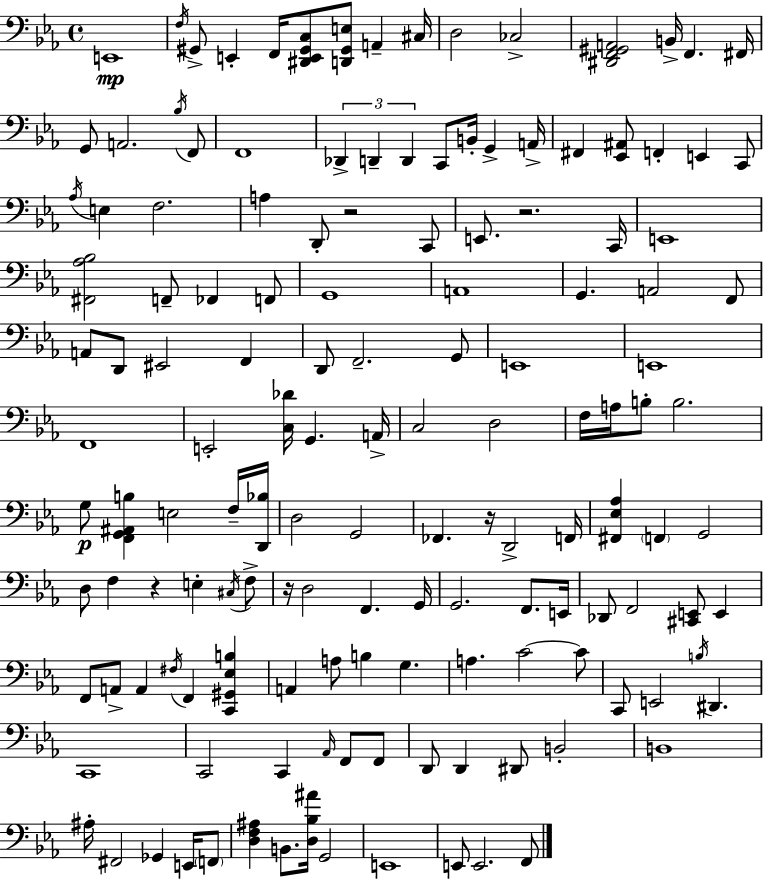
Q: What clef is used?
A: bass